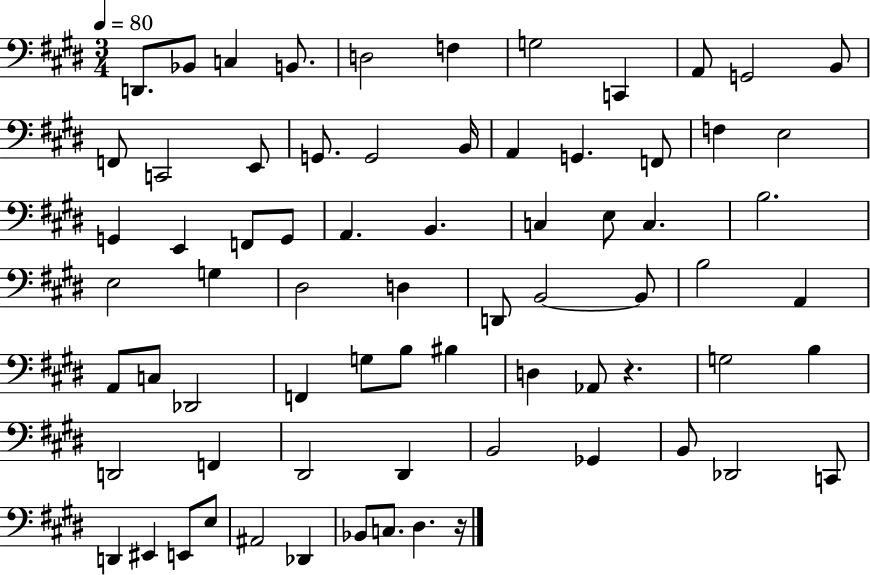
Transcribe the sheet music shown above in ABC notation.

X:1
T:
M:3/4
L:1/8
Q:1/4=80
K:E clef=bass
=D,,3/2 _B,, =C,2 =B,,3/2 | =D,4 =F,2 | =G,4 =C,,2 | A,, =G,,4 B,, |
=F,, =C,,4 E,, | =G,,3/2 =G,,4 B,,/2 | A,,2 =G,,3 =F,, | =F,2 E,4 |
=G,,2 E,,2 =F,, =G,, | A,,3 B,,3 | =C,2 E, =C,3 | B,6 |
E,4 =G,2 | D,4 =D,2 | =D,, B,,4- B,, | B,4 A,,2 |
A,, =C, _D,,4 | =F,,2 =G, B, ^B,2 | =D,2 _A,, z3 | =G,4 B,2 |
=D,,4 =F,,2 | D,,4 D,,2 | B,,4 _G,,2 | B,, _D,,4 =C,, |
=D,,2 ^E,,2 =E,, =E, | ^A,,4 _D,,2 | _B,, =C,3/2 D,3 z/2 |]